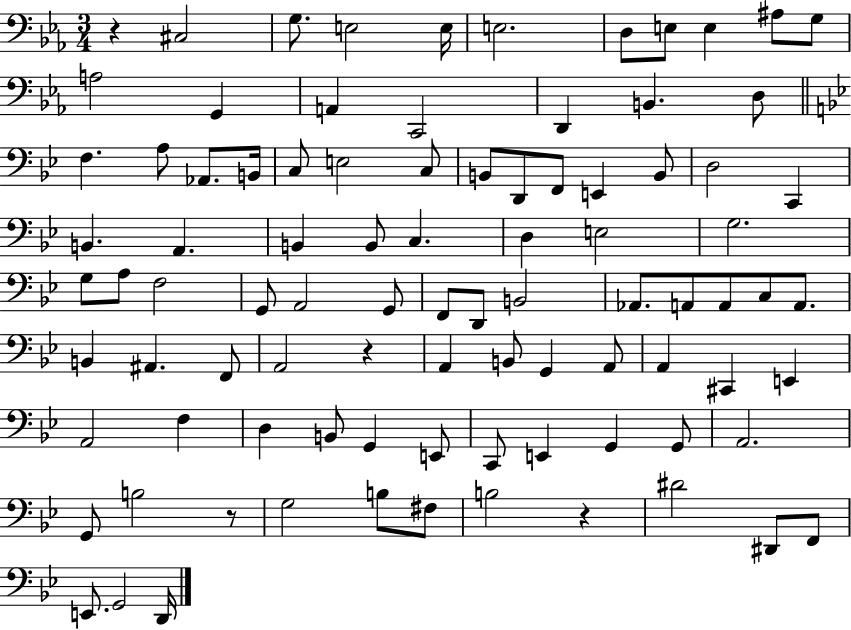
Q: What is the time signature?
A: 3/4